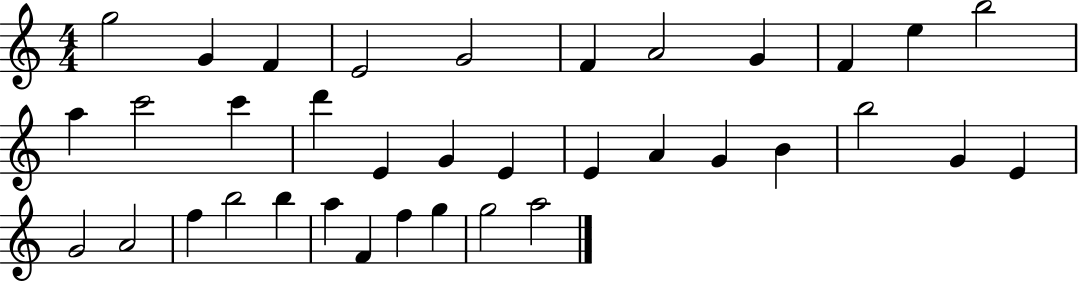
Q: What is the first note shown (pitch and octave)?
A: G5